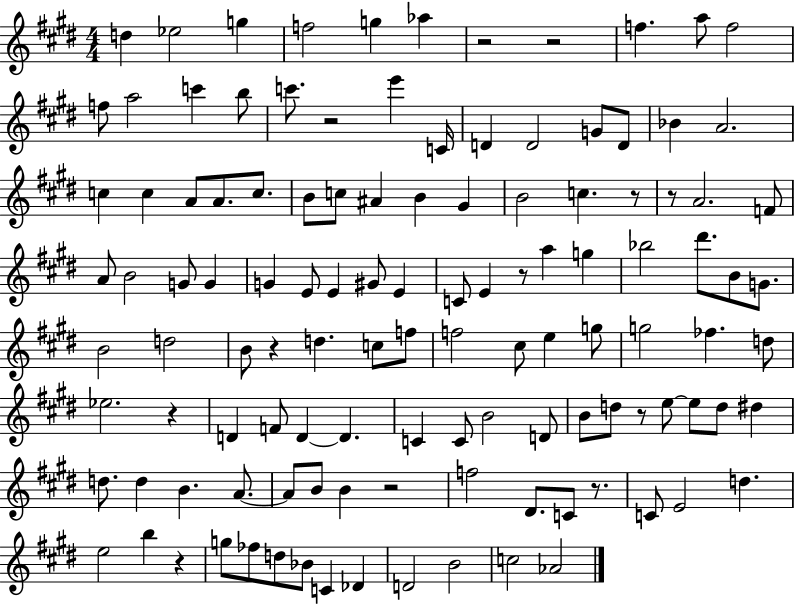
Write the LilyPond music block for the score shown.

{
  \clef treble
  \numericTimeSignature
  \time 4/4
  \key e \major
  d''4 ees''2 g''4 | f''2 g''4 aes''4 | r2 r2 | f''4. a''8 f''2 | \break f''8 a''2 c'''4 b''8 | c'''8. r2 e'''4 c'16 | d'4 d'2 g'8 d'8 | bes'4 a'2. | \break c''4 c''4 a'8 a'8. c''8. | b'8 c''8 ais'4 b'4 gis'4 | b'2 c''4. r8 | r8 a'2. f'8 | \break a'8 b'2 g'8 g'4 | g'4 e'8 e'4 gis'8 e'4 | c'8 e'4 r8 a''4 g''4 | bes''2 dis'''8. b'8 g'8. | \break b'2 d''2 | b'8 r4 d''4. c''8 f''8 | f''2 cis''8 e''4 g''8 | g''2 fes''4. d''8 | \break ees''2. r4 | d'4 f'8 d'4~ d'4. | c'4 c'8 b'2 d'8 | b'8 d''8 r8 e''8~ e''8 d''8 dis''4 | \break d''8. d''4 b'4. a'8.~ | a'8 b'8 b'4 r2 | f''2 dis'8. c'8 r8. | c'8 e'2 d''4. | \break e''2 b''4 r4 | g''8 fes''8 d''8 bes'8 c'4 des'4 | d'2 b'2 | c''2 aes'2 | \break \bar "|."
}